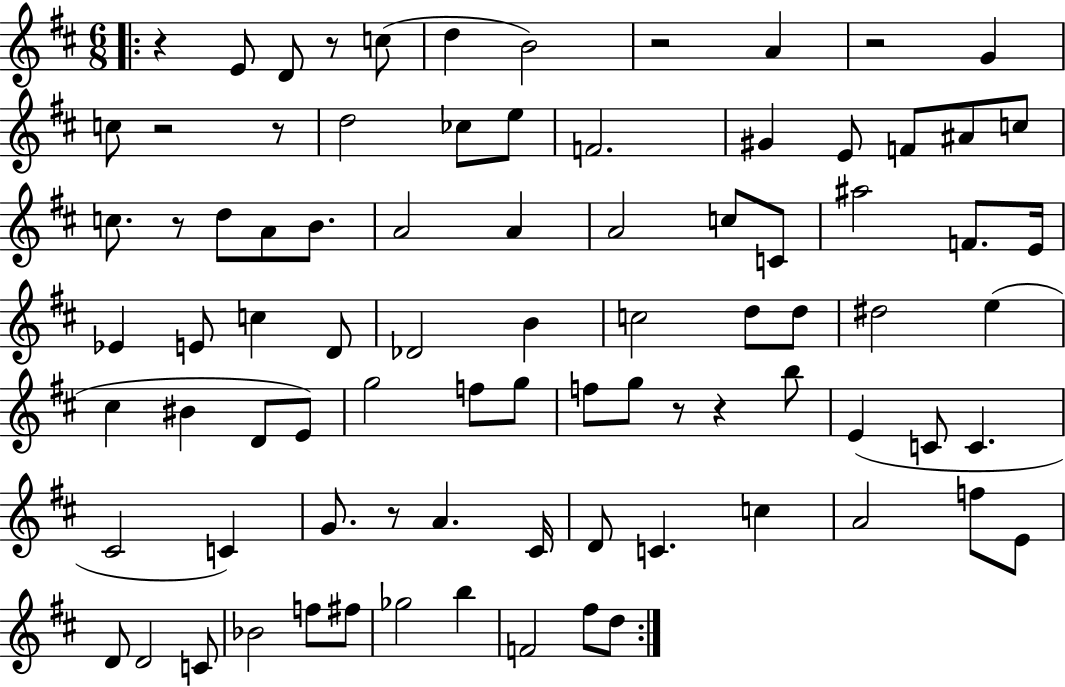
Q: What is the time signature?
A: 6/8